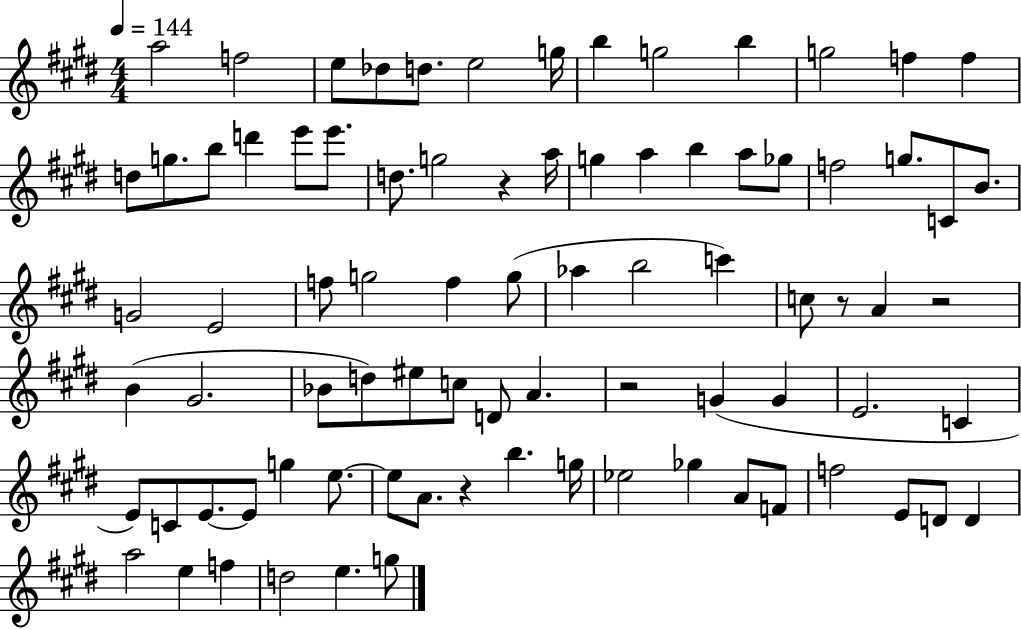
{
  \clef treble
  \numericTimeSignature
  \time 4/4
  \key e \major
  \tempo 4 = 144
  a''2 f''2 | e''8 des''8 d''8. e''2 g''16 | b''4 g''2 b''4 | g''2 f''4 f''4 | \break d''8 g''8. b''8 d'''4 e'''8 e'''8. | d''8. g''2 r4 a''16 | g''4 a''4 b''4 a''8 ges''8 | f''2 g''8. c'8 b'8. | \break g'2 e'2 | f''8 g''2 f''4 g''8( | aes''4 b''2 c'''4) | c''8 r8 a'4 r2 | \break b'4( gis'2. | bes'8 d''8) eis''8 c''8 d'8 a'4. | r2 g'4( g'4 | e'2. c'4 | \break e'8) c'8 e'8.~ e'8 g''4 e''8.~ | e''8 a'8. r4 b''4. g''16 | ees''2 ges''4 a'8 f'8 | f''2 e'8 d'8 d'4 | \break a''2 e''4 f''4 | d''2 e''4. g''8 | \bar "|."
}